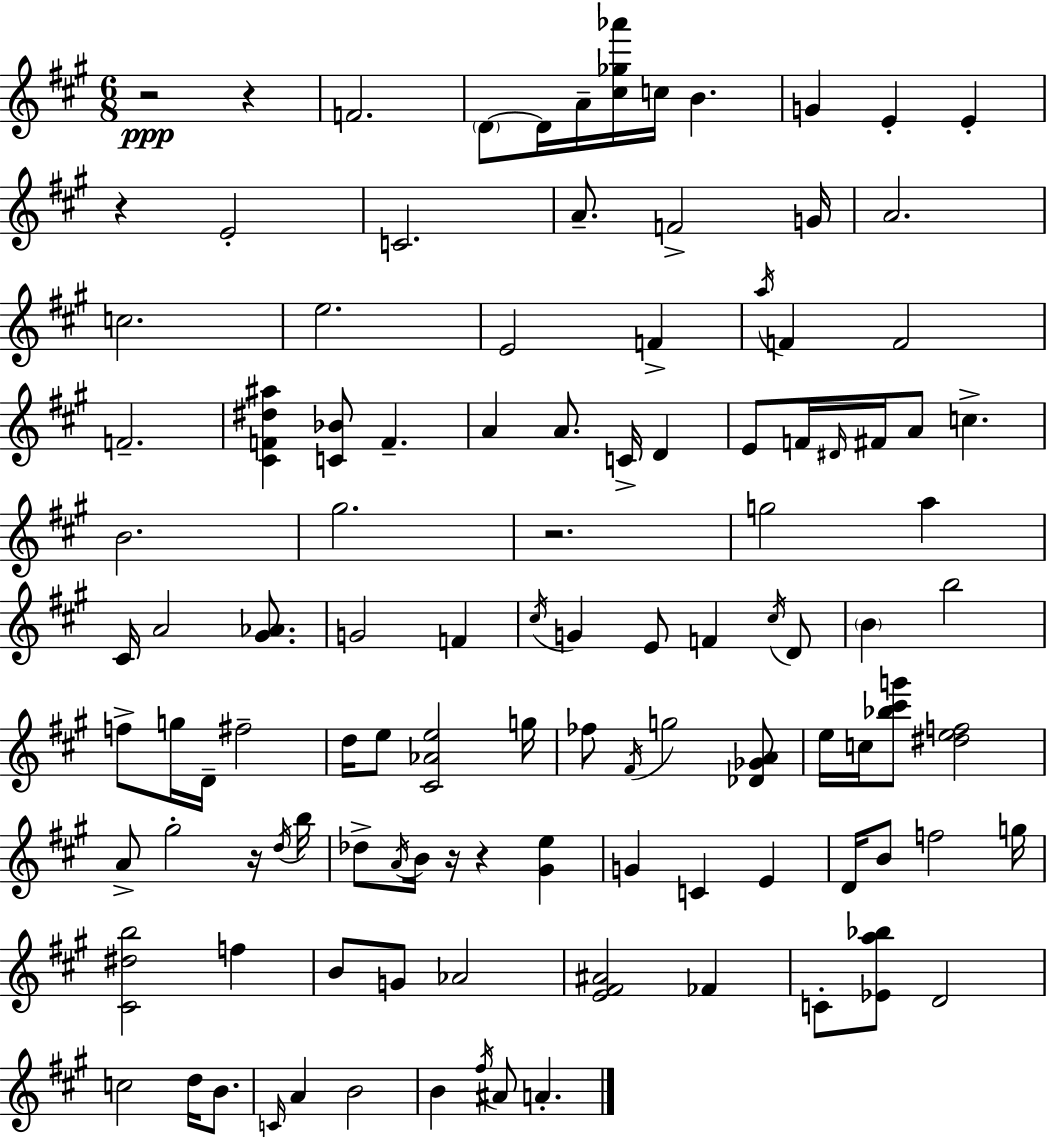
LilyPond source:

{
  \clef treble
  \numericTimeSignature
  \time 6/8
  \key a \major
  r2\ppp r4 | f'2. | \parenthesize d'8~ d'16 a'16-- <cis'' ges'' aes'''>16 c''16 b'4. | g'4 e'4-. e'4-. | \break r4 e'2-. | c'2. | a'8.-- f'2-> g'16 | a'2. | \break c''2. | e''2. | e'2 f'4-> | \acciaccatura { a''16 } f'4 f'2 | \break f'2.-- | <cis' f' dis'' ais''>4 <c' bes'>8 f'4.-- | a'4 a'8. c'16-> d'4 | e'8 f'16 \grace { dis'16 } fis'16 a'8 c''4.-> | \break b'2. | gis''2. | r2. | g''2 a''4 | \break cis'16 a'2 <gis' aes'>8. | g'2 f'4 | \acciaccatura { cis''16 } g'4 e'8 f'4 \acciaccatura { cis''16 } d'8 | \parenthesize b'4 b''2 | \break f''8-> g''16 d'16-- fis''2-- | d''16 e''8 <cis' aes' e''>2 g''16 | fes''8 \acciaccatura { fis'16 } g''2 <des' ges' a'>8 | e''16 c''16 <bes'' cis''' g'''>8 <dis'' e'' f''>2 | \break a'8-> gis''2-. r16 \acciaccatura { d''16 } b''16 | des''8-> \acciaccatura { a'16 } b'16 r16 r4 <gis' e''>4 | g'4 c'4 e'4 | d'16 b'8 f''2 g''16 | \break <cis' dis'' b''>2 f''4 | b'8 g'8 aes'2 | <e' fis' ais'>2 fes'4 | c'8-. <ees' a'' bes''>8 d'2 | \break c''2 d''16 b'8. | \grace { c'16 } a'4 b'2 | b'4 \acciaccatura { fis''16 } ais'8 a'4.-. | \bar "|."
}